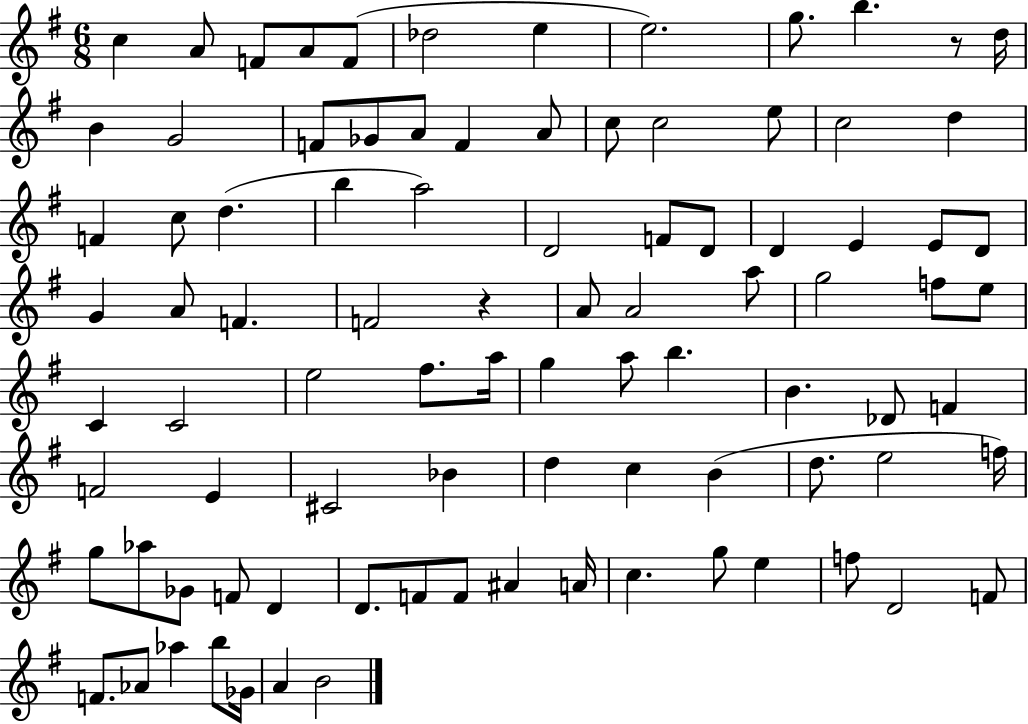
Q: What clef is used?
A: treble